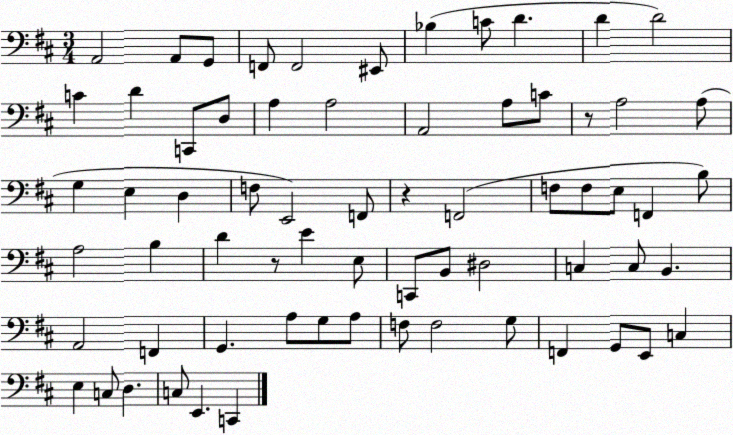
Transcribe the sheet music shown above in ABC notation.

X:1
T:
M:3/4
L:1/8
K:D clef=bass
A,,4 A,, G,, | =F,, =F,,4 ^E,, | (_B,2 =C D3 | D2 D4) |
=C2 D2 =C,, D, | A,2 A,4 | A,,4 A, =C | z A,4 (A, |
G,2 E,2 D,2 | =F, E,,4) =F,, | z2 (=F,,4 | =F, =F, E, =F,,2 B,) |
A,4 B,2 | D2 z E2 E, | =C,, B,, ^D,4 | =C,2 =C, B,,3 |
A,,4 =F,,2 | G,,3 A, G, A, | =F, =F,4 G, | =F,,2 G,, E,, =C,2 |
E,2 =C, D,3 | =C, E,,3 =C,,2 |]